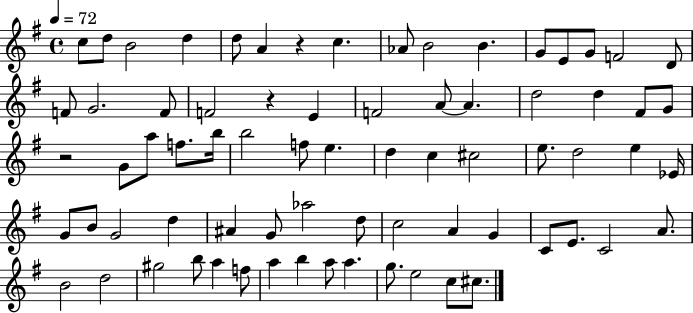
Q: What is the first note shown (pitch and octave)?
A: C5